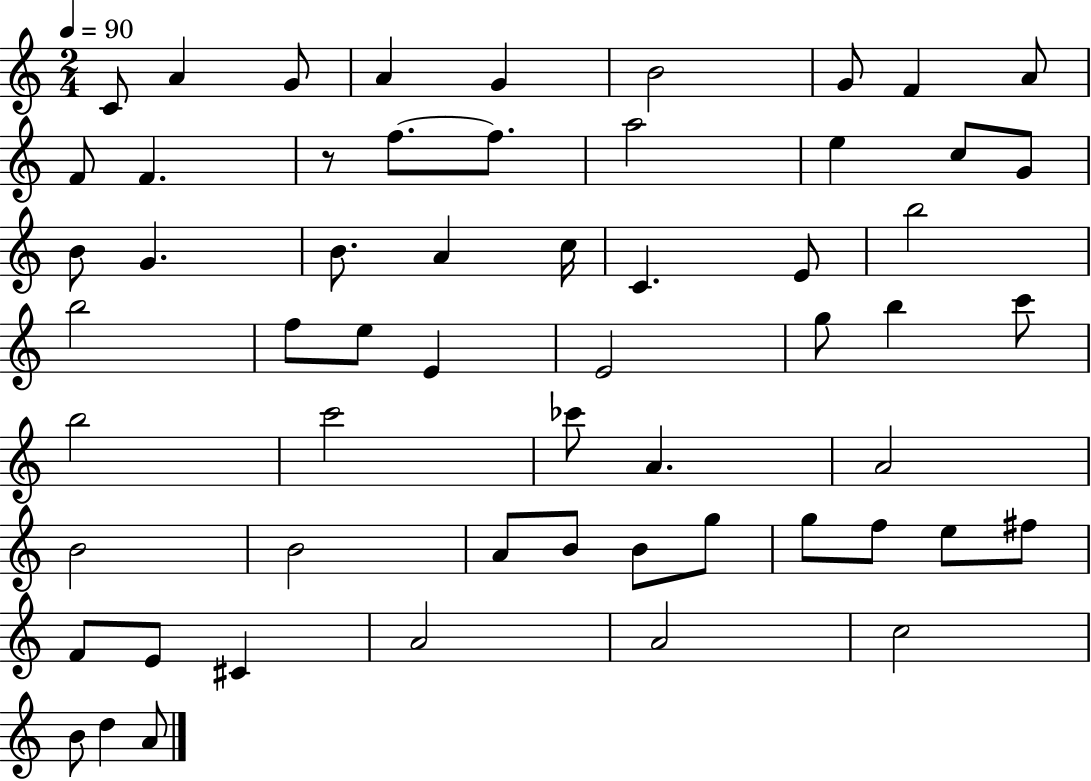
X:1
T:
M:2/4
L:1/8
Q:1/4=90
K:C
C A2 G | A2 G2 | B4 | G F2 A |
F F3 | z f3/2- f3/2 | a4 | e2 c G |
B G3 | B3/2 A2 c/2 | C3 E | b4 |
b4 | f e E2 | E4 | g b2 c' |
b4 | c'4 | _c' A3 | A4 |
B4 | B4 | A B B g | g f e ^f |
F E ^C2 | A4 | A4 | c4 |
B d2 A |]